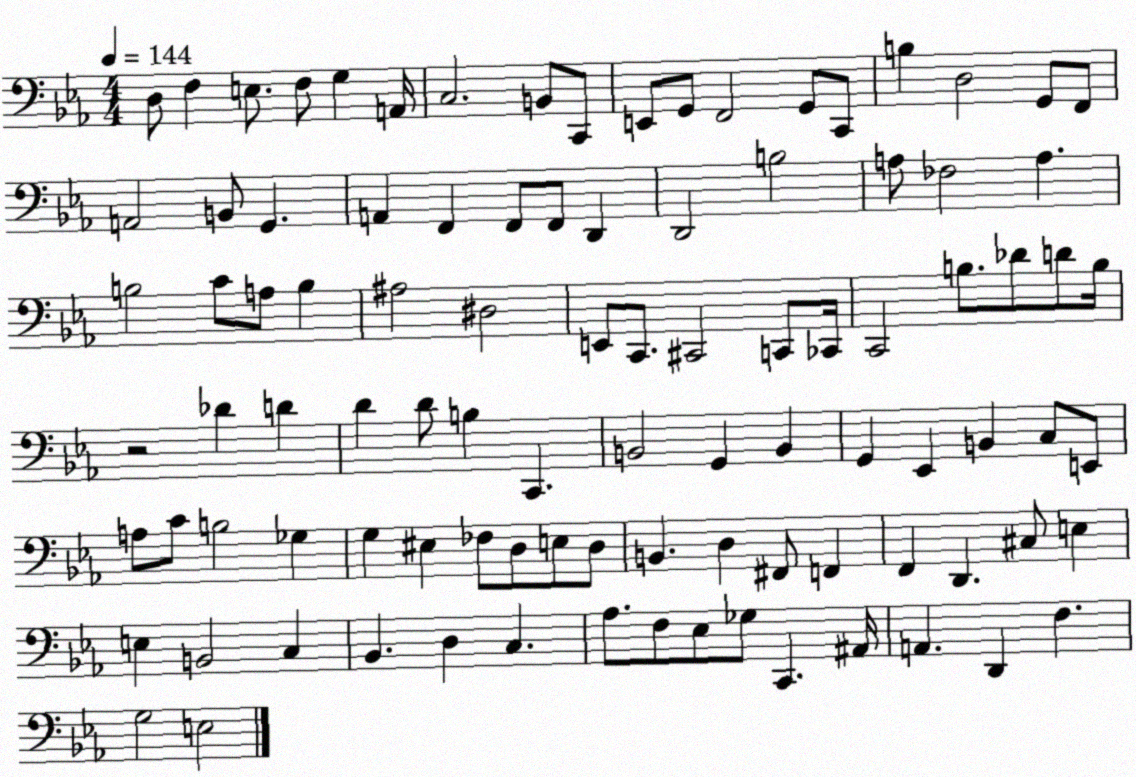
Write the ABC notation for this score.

X:1
T:
M:4/4
L:1/8
Q:1/4=144
K:Eb clef=bass
D, F,2 =E,3/2 F, G,2 =A,,/2 | C,6 =B,, C,, | =E,, G,, F,,4 G,, C,, | =B,2 D,4 G,, F,, |
=A,,4 =B,, G,,3 | =A,,2 F,,2 F,, F,, D,,2 | D,,4 =B,4 | =A, _F,4 =A,3 |
=B,4 C =A, =B,2 | ^A,4 ^D,4 | =E,, C,,3/2 ^C,,4 =C,, _C,,/2 | C,,4 =B,3/2 _D =D =B,/2 |
z4 _D2 =D2 | D2 D =B,2 C,,3 | =B,,4 G,,2 =B,,2 | G,,2 E,,2 =B,,2 C, =E,, |
=A, C =B,4 _G,2 | G,2 ^E,2 _F, D, =E, D, | =B,,3 D,2 ^F,, =F,,2 | F,,2 D,,3 ^C, =E,2 |
=E,2 =B,,4 C,2 | B,,3 D,2 C,3 | A,3/2 F, E, _G, C,,3 ^A,,/2 | =A,,3 D,,2 F,3 |
G,4 =E,4 |]